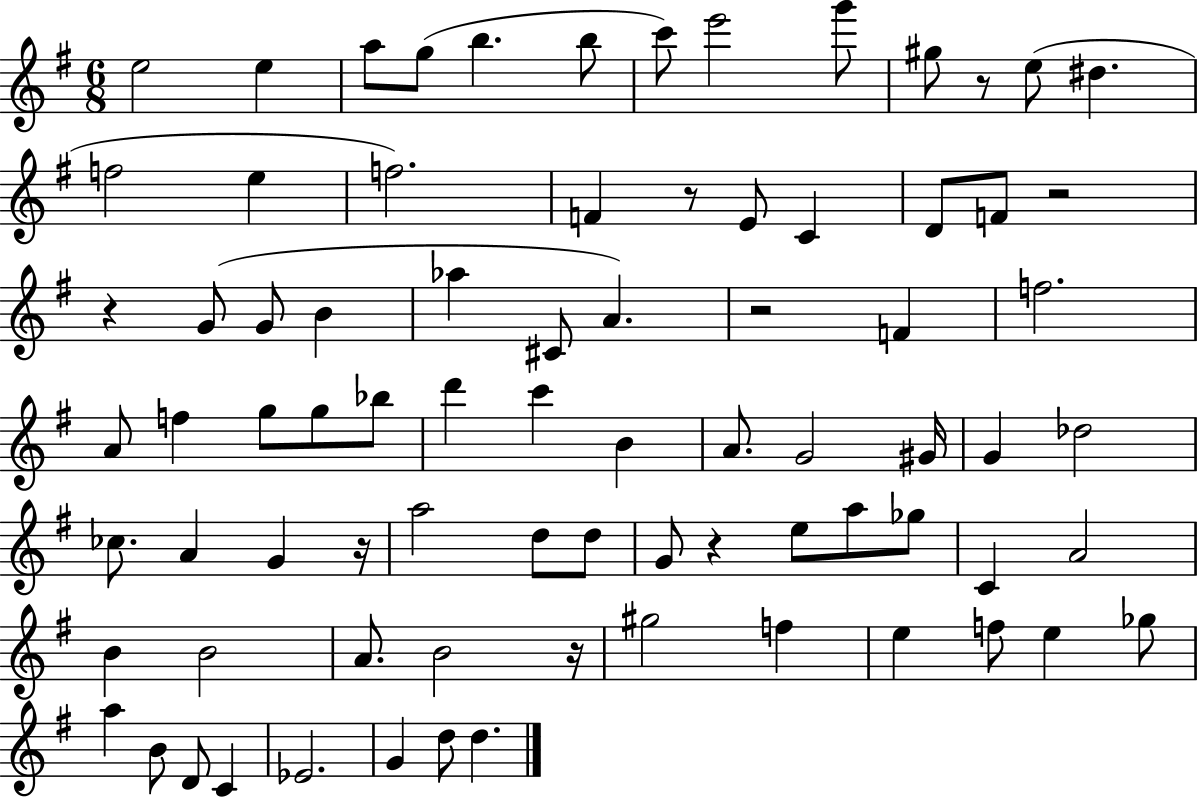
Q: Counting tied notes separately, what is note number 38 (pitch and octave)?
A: G4